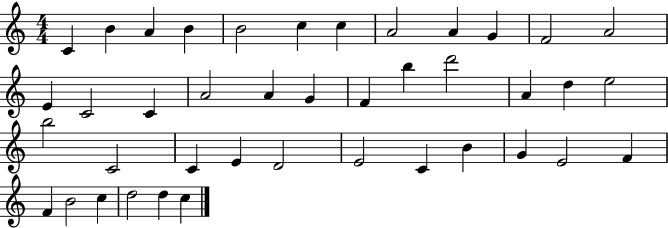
C4/q B4/q A4/q B4/q B4/h C5/q C5/q A4/h A4/q G4/q F4/h A4/h E4/q C4/h C4/q A4/h A4/q G4/q F4/q B5/q D6/h A4/q D5/q E5/h B5/h C4/h C4/q E4/q D4/h E4/h C4/q B4/q G4/q E4/h F4/q F4/q B4/h C5/q D5/h D5/q C5/q